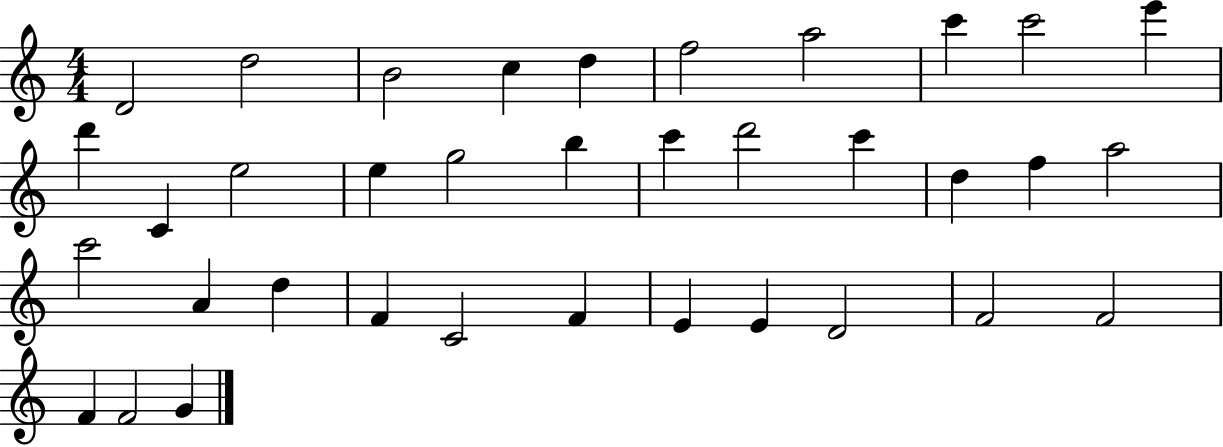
X:1
T:
M:4/4
L:1/8
K:C
D4 d4 | B4 c2 d2 | f4 a4 | c'2 c'4 e'2 |
d'2 C2 e4 | e2 g4 b2 | c'2 d'4 c'2 | d2 f2 a4 |
c'4 A2 d2 | F2 C4 F2 | E2 E2 D4 | F4 F4 |
F2 F4 G2 |]